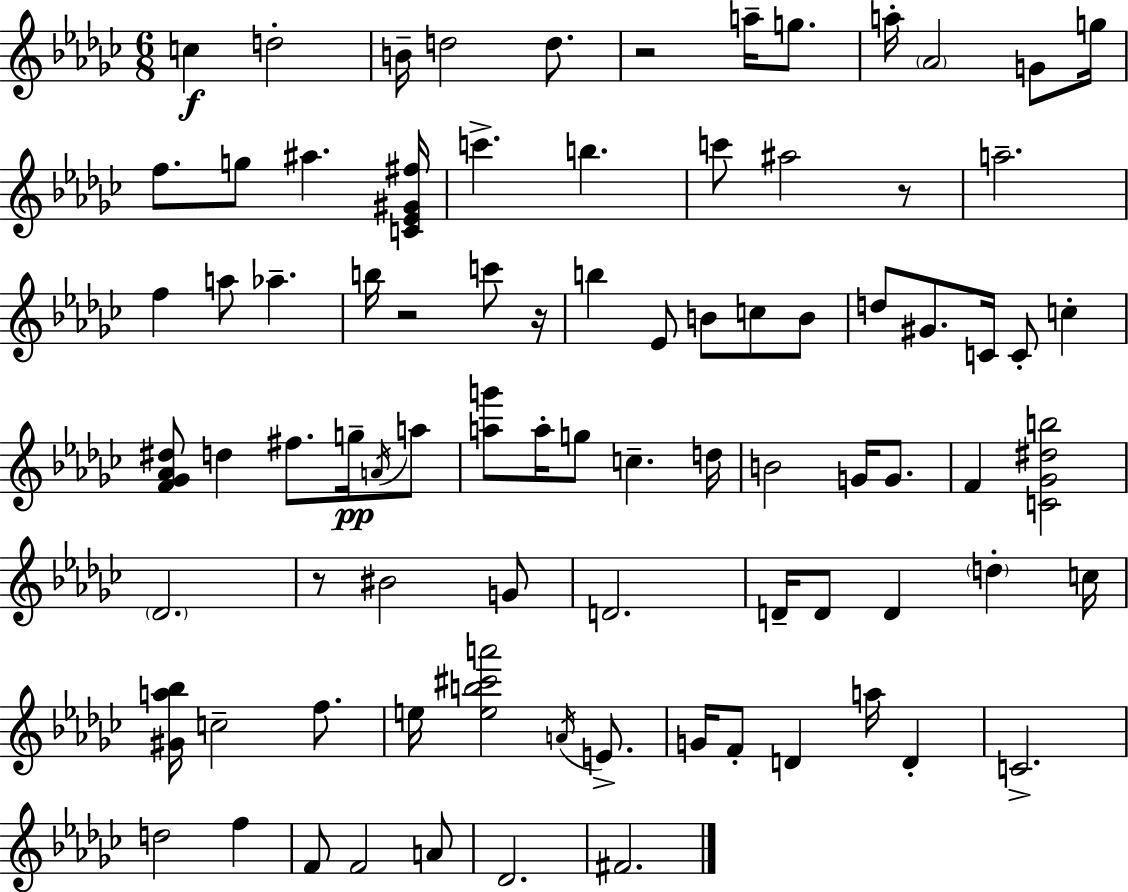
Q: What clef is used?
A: treble